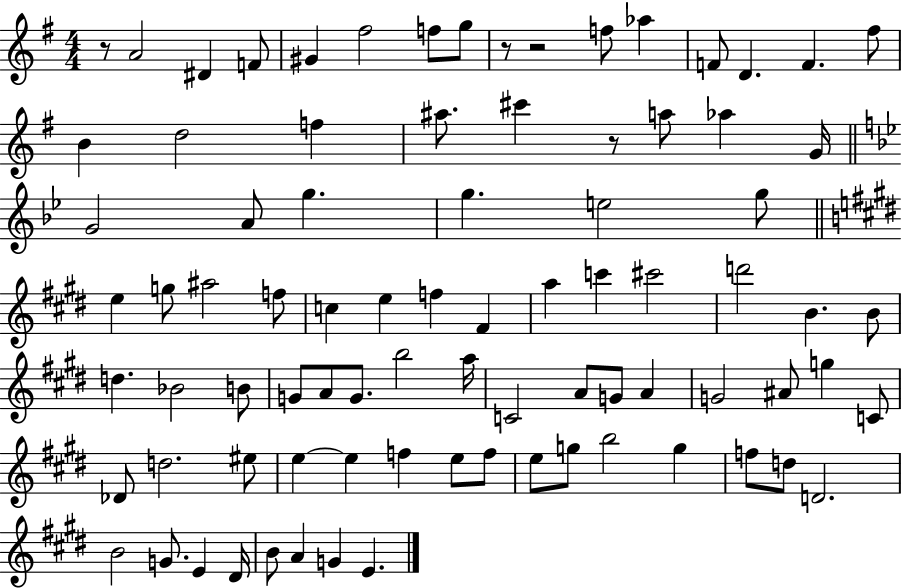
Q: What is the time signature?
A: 4/4